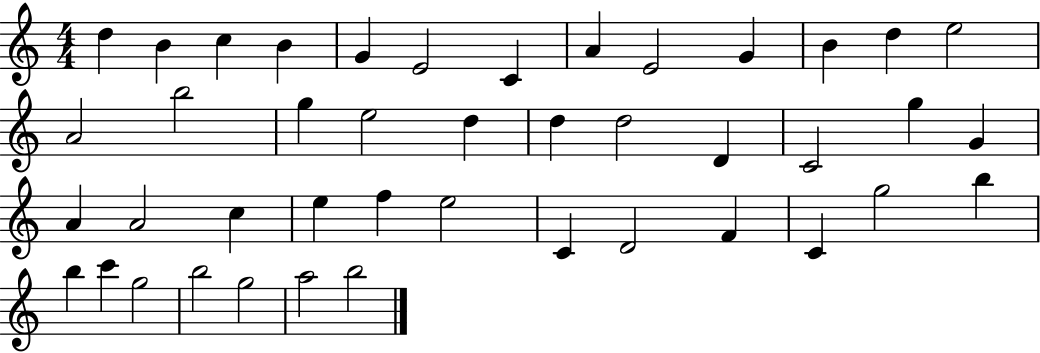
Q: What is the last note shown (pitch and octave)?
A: B5